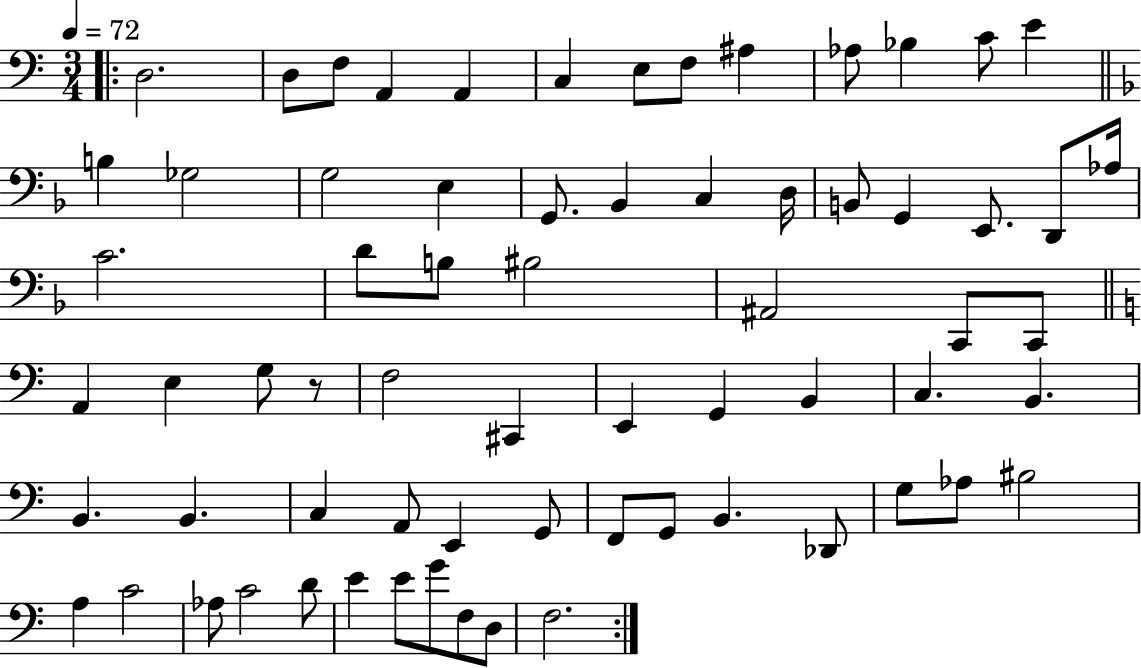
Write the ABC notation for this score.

X:1
T:
M:3/4
L:1/8
Q:1/4=72
K:C clef=bass
|: D,6 | D, F, A,,2 A,,2 | C,2 E, F, ^A,2 | _A, _B,2 C E2 ||
K:F clef=bass
=B,2 _G,4 | G,4 E,2 | G,,3/2 B,,2 C,2 D,/2 | =B,, G,,2 E,,3/2 D,, _A,/2 |
C6 | D =B, ^B,4 | ^A,,4 C,, C,, ||
K:C clef=bass
A,,2 E,2 G, z | F,4 ^C,,2 | E,,2 G,,2 B,,2 | C,3 B,,3 |
B,,3 B,,3 | C,2 A,, E,,2 G,, | F,, G,, B,,3 _D,, | G, _A, ^B,4 |
A,2 C4 | _A, C4 D | E2 E G F, D, | F,6 :|